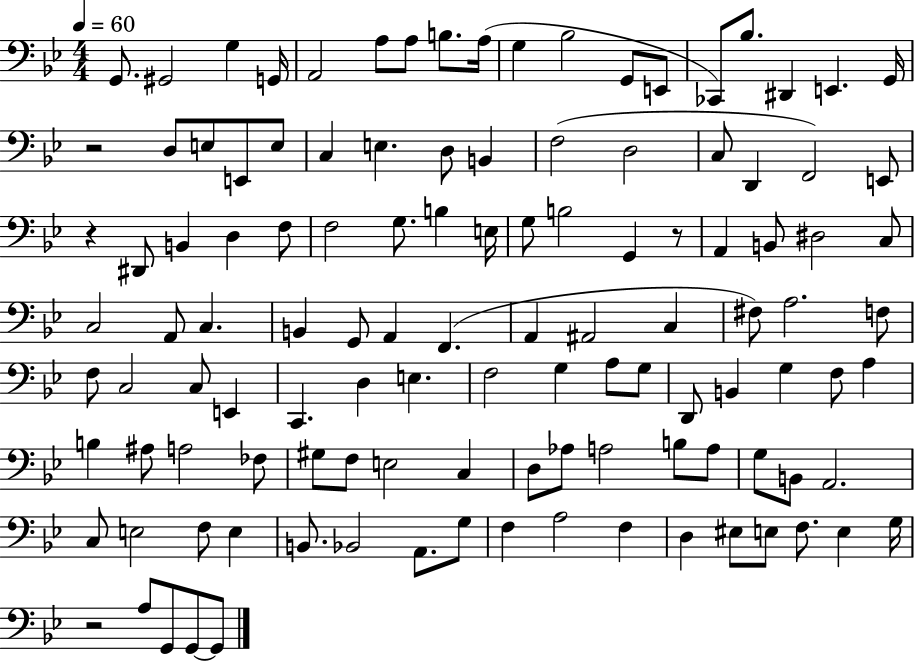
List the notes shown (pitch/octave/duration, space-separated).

G2/e. G#2/h G3/q G2/s A2/h A3/e A3/e B3/e. A3/s G3/q Bb3/h G2/e E2/e Cb2/e Bb3/e. D#2/q E2/q. G2/s R/h D3/e E3/e E2/e E3/e C3/q E3/q. D3/e B2/q F3/h D3/h C3/e D2/q F2/h E2/e R/q D#2/e B2/q D3/q F3/e F3/h G3/e. B3/q E3/s G3/e B3/h G2/q R/e A2/q B2/e D#3/h C3/e C3/h A2/e C3/q. B2/q G2/e A2/q F2/q. A2/q A#2/h C3/q F#3/e A3/h. F3/e F3/e C3/h C3/e E2/q C2/q. D3/q E3/q. F3/h G3/q A3/e G3/e D2/e B2/q G3/q F3/e A3/q B3/q A#3/e A3/h Fb3/e G#3/e F3/e E3/h C3/q D3/e Ab3/e A3/h B3/e A3/e G3/e B2/e A2/h. C3/e E3/h F3/e E3/q B2/e. Bb2/h A2/e. G3/e F3/q A3/h F3/q D3/q E#3/e E3/e F3/e. E3/q G3/s R/h A3/e G2/e G2/e G2/e